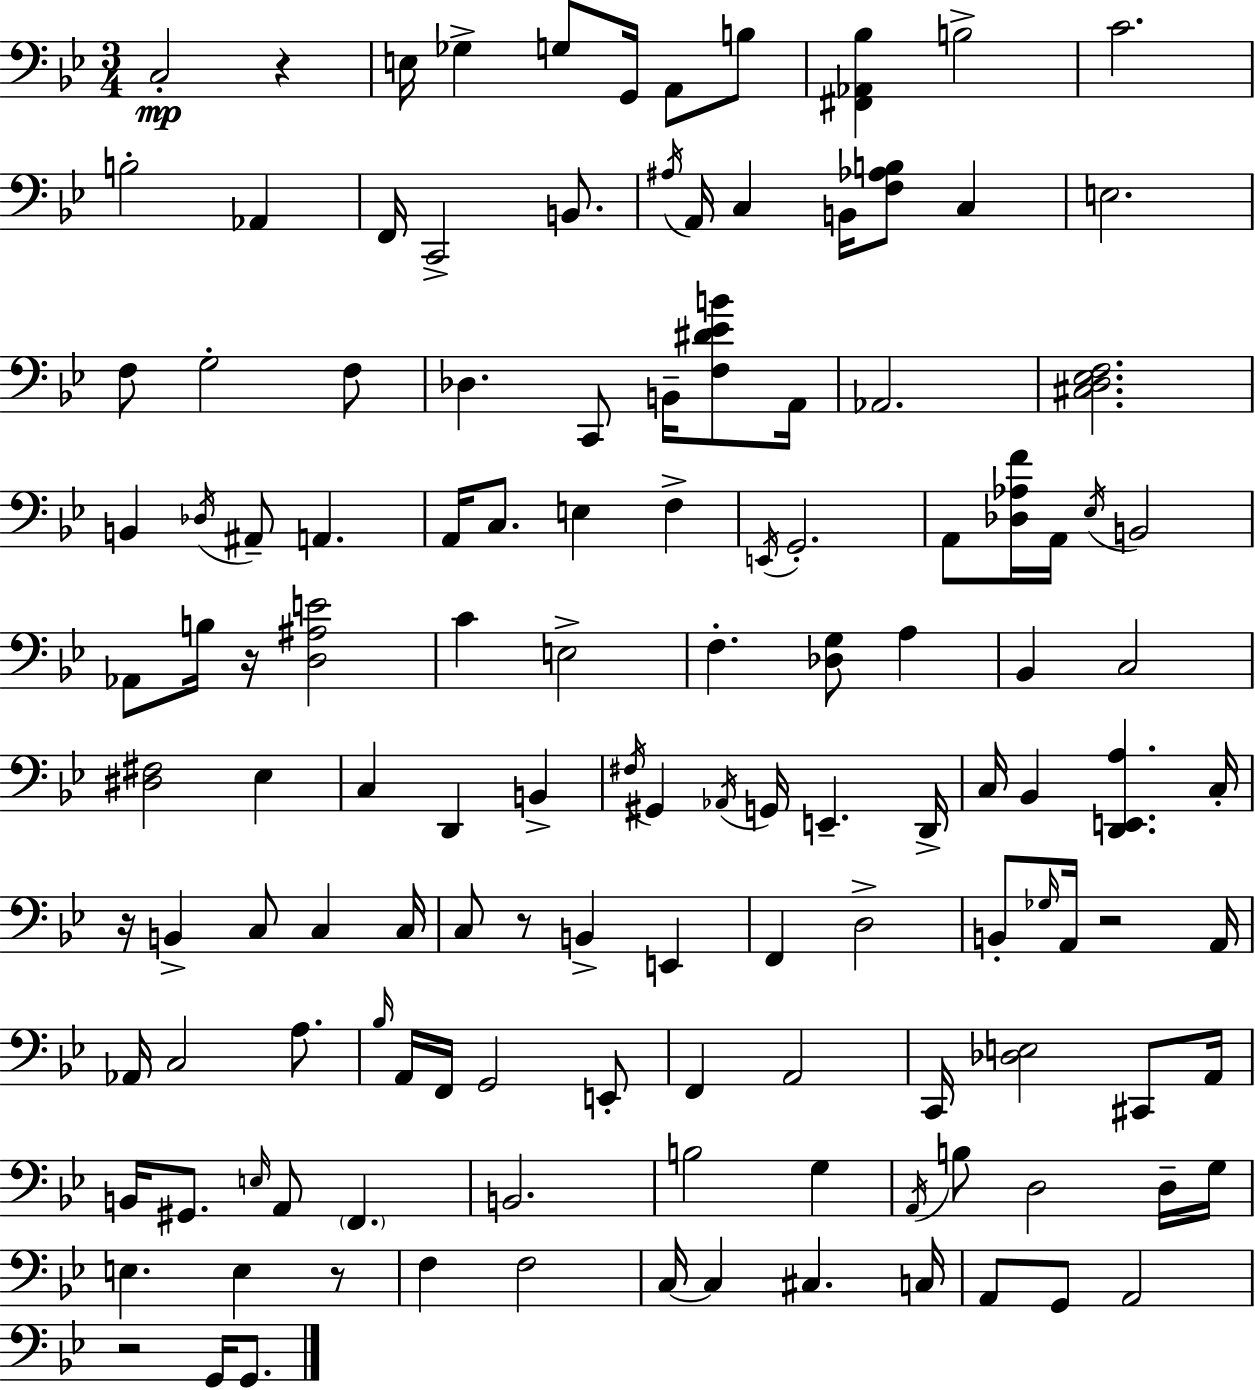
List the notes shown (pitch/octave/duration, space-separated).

C3/h R/q E3/s Gb3/q G3/e G2/s A2/e B3/e [F#2,Ab2,Bb3]/q B3/h C4/h. B3/h Ab2/q F2/s C2/h B2/e. {A#3/s} A2/s C3/q B2/s [F3,Ab3,B3]/e C3/q E3/h. F3/e G3/h F3/e Db3/q. C2/e B2/s [F3,D#4,Eb4,B4]/e A2/s Ab2/h. [C#3,D3,Eb3,F3]/h. B2/q {Db3/s} A#2/e A2/q. A2/s C3/e. E3/q F3/q {E2/s} G2/h. A2/e [Db3,Ab3,F4]/s A2/s {Eb3/s} B2/h Ab2/e B3/s R/s [D3,A#3,E4]/h C4/q E3/h F3/q. [Db3,G3]/e A3/q Bb2/q C3/h [D#3,F#3]/h Eb3/q C3/q D2/q B2/q {F#3/s} G#2/q {Ab2/s} G2/s E2/q. D2/s C3/s Bb2/q [D2,E2,A3]/q. C3/s R/s B2/q C3/e C3/q C3/s C3/e R/e B2/q E2/q F2/q D3/h B2/e {Gb3/s} A2/s R/h A2/s Ab2/s C3/h A3/e. {Bb3/s} A2/s F2/s G2/h E2/e F2/q A2/h C2/s [Db3,E3]/h C#2/e A2/s B2/s G#2/e. {E3/s} A2/e F2/q. B2/h. B3/h G3/q {A2/s} B3/e D3/h D3/s G3/s E3/q. E3/q R/e F3/q F3/h C3/s C3/q C#3/q. C3/s A2/e G2/e A2/h R/h G2/s G2/e.